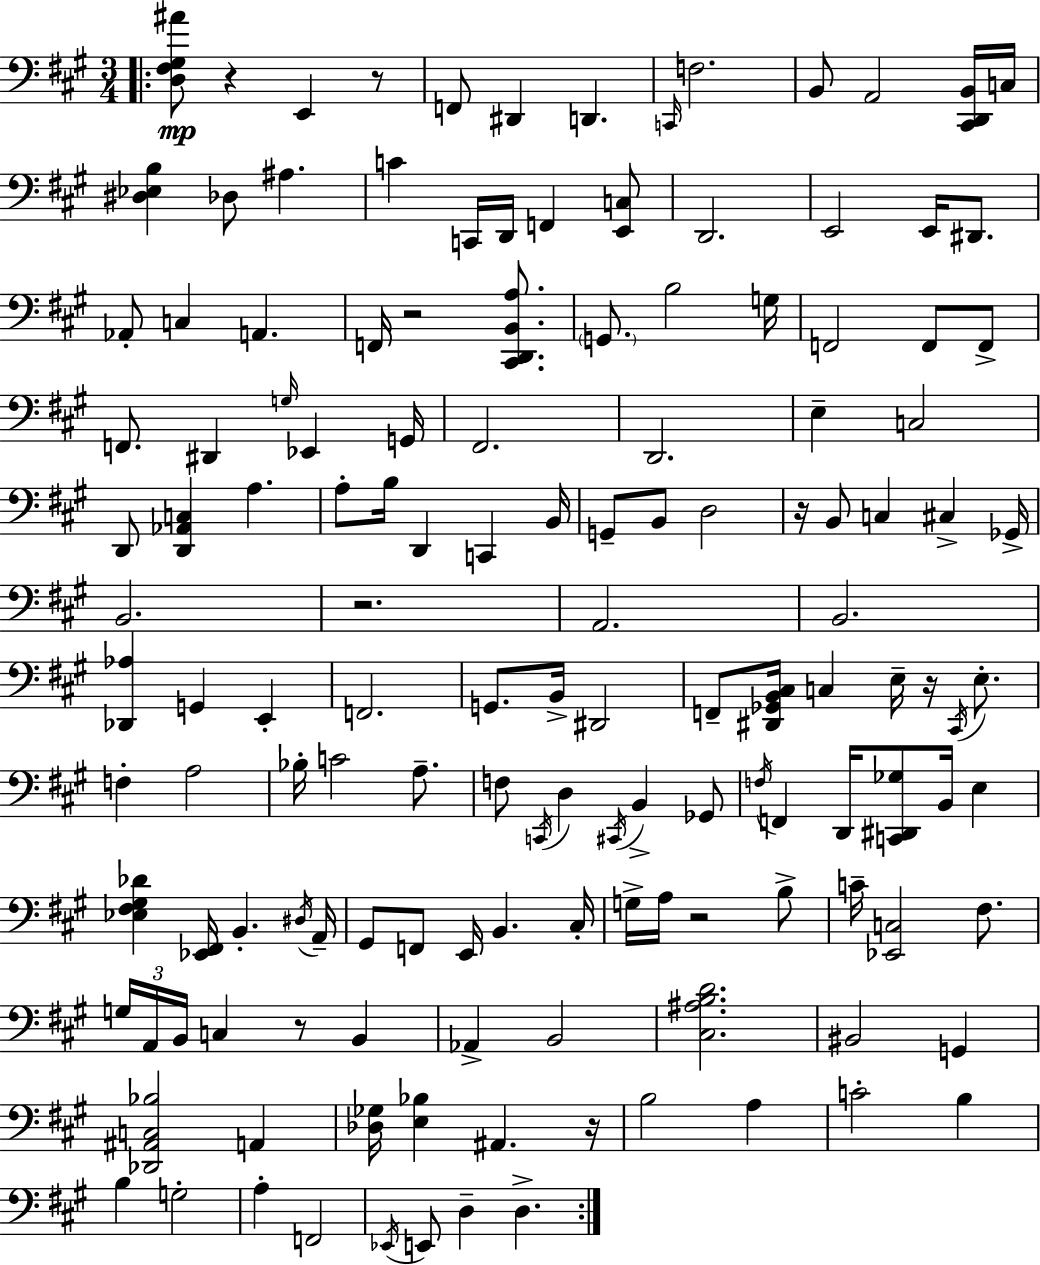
[D3,F#3,G#3,A#4]/e R/q E2/q R/e F2/e D#2/q D2/q. {C2/s} F3/h. B2/e A2/h [C#2,D2,B2]/s C3/s [D#3,Eb3,B3]/q Db3/e A#3/q. C4/q C2/s D2/s F2/q [E2,C3]/e D2/h. E2/h E2/s D#2/e. Ab2/e C3/q A2/q. F2/s R/h [C#2,D2,B2,A3]/e. G2/e. B3/h G3/s F2/h F2/e F2/e F2/e. D#2/q {G3/s} Eb2/q G2/s F#2/h. D2/h. E3/q C3/h D2/e [D2,Ab2,C3]/q A3/q. A3/e B3/s D2/q C2/q B2/s G2/e B2/e D3/h R/s B2/e C3/q C#3/q Gb2/s B2/h. R/h. A2/h. B2/h. [Db2,Ab3]/q G2/q E2/q F2/h. G2/e. B2/s D#2/h F2/e [D#2,Gb2,B2,C#3]/s C3/q E3/s R/s {C#2/s} E3/e. F3/q A3/h Bb3/s C4/h A3/e. F3/e {C2/s} D3/q {C#2/s} B2/q Gb2/e {F3/s} F2/q D2/s [C2,D#2,Gb3]/e B2/s E3/q [Eb3,F#3,G#3,Db4]/q [Eb2,F#2]/s B2/q. {D#3/s} A2/s G#2/e F2/e E2/s B2/q. C#3/s G3/s A3/s R/h B3/e C4/s [Eb2,C3]/h F#3/e. 3(G3/s A2/s B2/s) C3/q R/e B2/q Ab2/q B2/h [C#3,A#3,B3,D4]/h. B#2/h G2/q [Db2,A#2,C3,Bb3]/h A2/q [Db3,Gb3]/s [E3,Bb3]/q A#2/q. R/s B3/h A3/q C4/h B3/q B3/q G3/h A3/q F2/h {Eb2/s} E2/e D3/q D3/q.